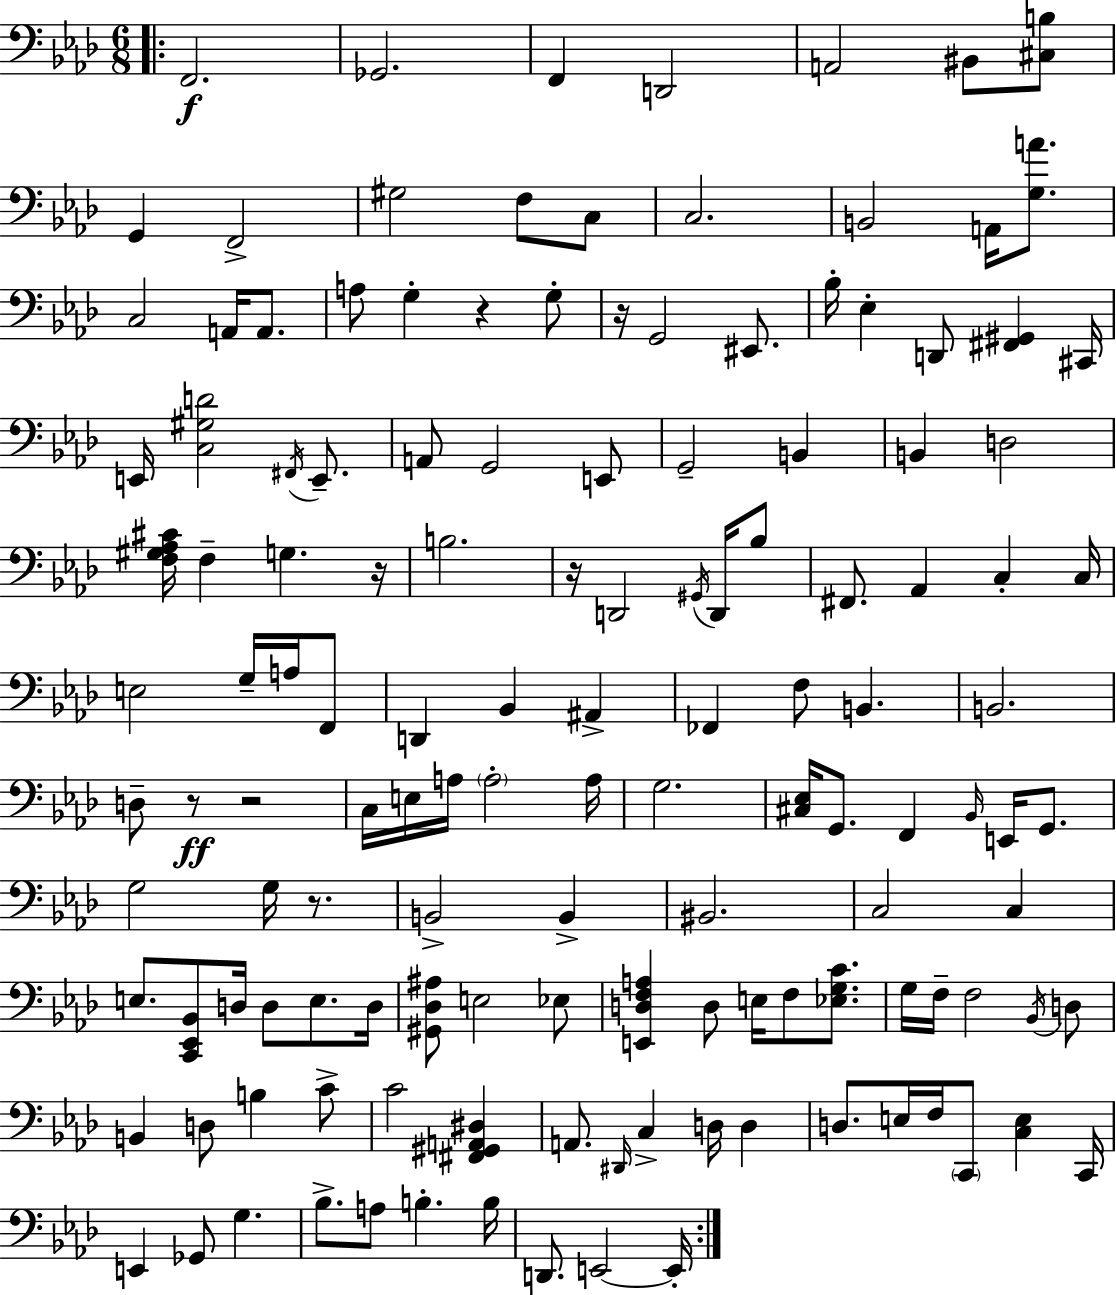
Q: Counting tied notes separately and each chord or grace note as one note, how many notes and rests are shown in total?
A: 136